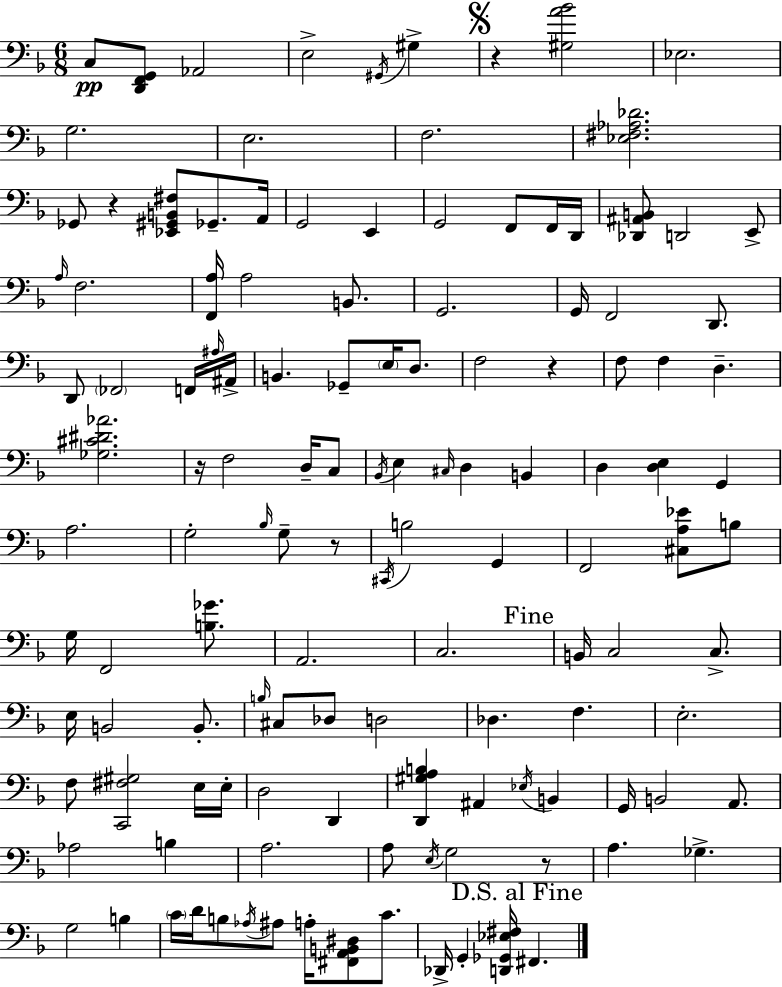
C3/e [D2,F2,G2]/e Ab2/h E3/h {G#2/s} G#3/q R/q [G#3,A4,Bb4]/h Eb3/h. G3/h. E3/h. F3/h. [Eb3,F#3,Ab3,Db4]/h. Gb2/e R/q [Eb2,G#2,B2,F#3]/e Gb2/e. A2/s G2/h E2/q G2/h F2/e F2/s D2/s [Db2,A#2,B2]/e D2/h E2/e {A3/s} F3/h. [F2,A3]/s A3/h B2/e. G2/h. G2/s F2/h D2/e. D2/e Fb2/h F2/s {A#3/s} A#2/s B2/q. Gb2/e E3/s D3/e. F3/h R/q F3/e F3/q D3/q. [Gb3,C#4,D#4,Ab4]/h. R/s F3/h D3/s C3/e {Bb2/s} E3/q {C#3/s} D3/q B2/q D3/q [D3,E3]/q G2/q A3/h. G3/h {Bb3/s} G3/e R/e {C#2/s} B3/h G2/q F2/h [C#3,A3,Eb4]/e B3/e G3/s F2/h [B3,Gb4]/e. A2/h. C3/h. B2/s C3/h C3/e. E3/s B2/h B2/e. {B3/s} C#3/e Db3/e D3/h Db3/q. F3/q. E3/h. F3/e [C2,F#3,G#3]/h E3/s E3/s D3/h D2/q [D2,G#3,A3,B3]/q A#2/q {Eb3/s} B2/q G2/s B2/h A2/e. Ab3/h B3/q A3/h. A3/e {E3/s} G3/h R/e A3/q. Gb3/q. G3/h B3/q C4/s D4/s B3/e {Ab3/s} A#3/e A3/s [F#2,A2,B2,D#3]/e C4/e. Db2/s G2/q [D2,Gb2,Eb3,F#3]/s F#2/q.